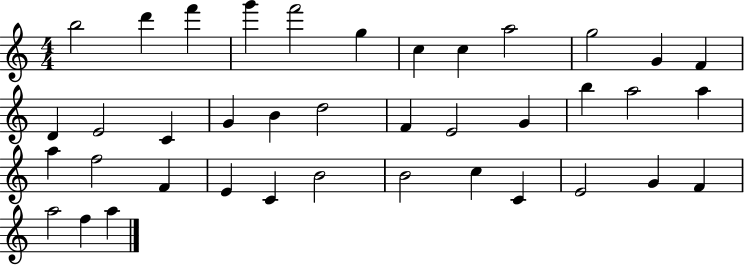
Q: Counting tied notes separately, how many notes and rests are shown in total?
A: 39